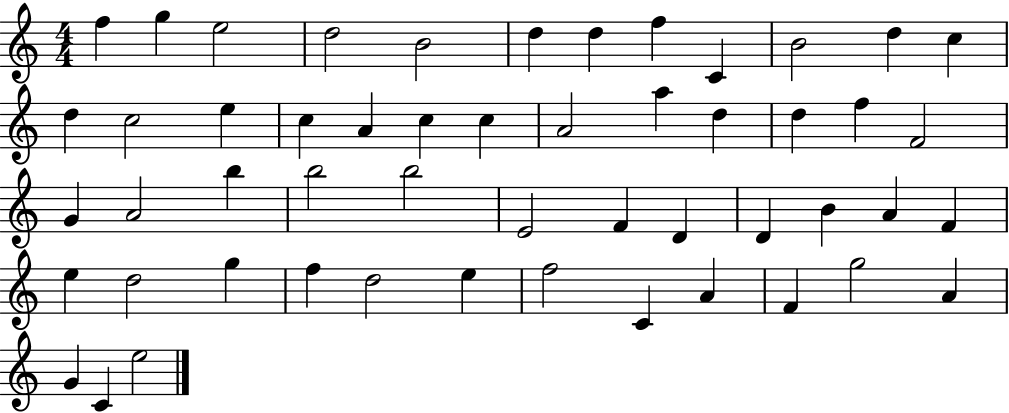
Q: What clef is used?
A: treble